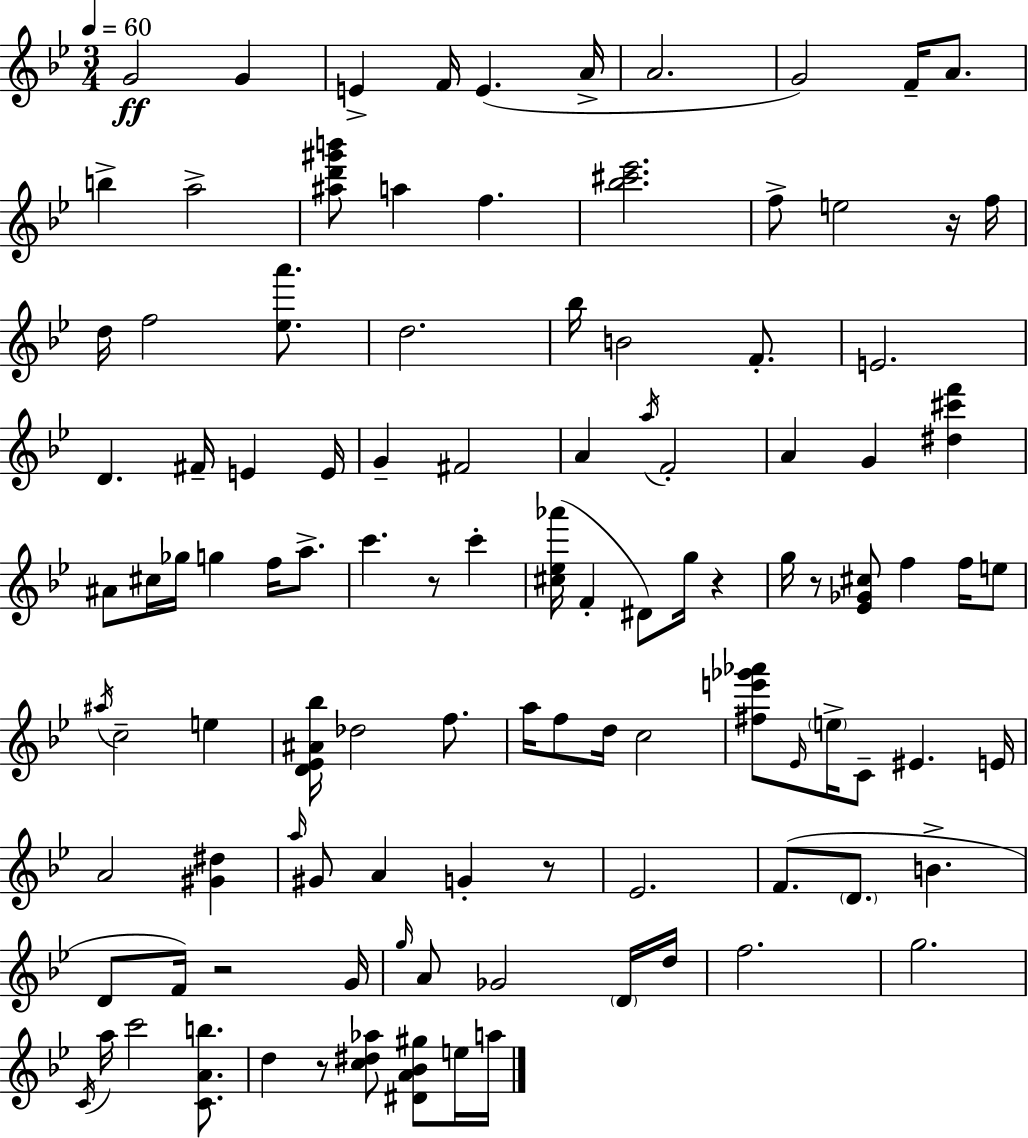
X:1
T:
M:3/4
L:1/8
Q:1/4=60
K:Gm
!ff!G4 G2 | !accent!=E2 F/2 (=E3 !accent!A/2 | A6 | G4) !tenuto!F/2 A3/2 |
!accent!=b2 !accent!a4 | [^ad'^g'=b'] =a2 f3 | [b^c'e']6 | !accent!f =e4 z/2 f/2 |
d/2 f4 [ea']3/2 | d6 | b/2 =B4 .F3/2 | =E6 |
D3 !tenuto!^F/2 =E2 =E/2 | !tenuto!G2 ^F4 | A2 {/a/2} .F4 | A2 G2 [^d^c'f']2 |
^A ^c/2 _g/2 =g2 f/2 !accent!=a3/2 | c'3 z .c'2 | ([^ce_a']/2 .F2 ^D) g/2 z2 | g/2 z [E_G^c] f2 f/2 =e |
{/^a/2} !tenuto!c4 =e2 | [DE^Ab]/2 _d4 f3/2 | a/2 f d/2 c4 | [^f=e'_g'_a'] {_E/2} !accent!=e/2 !tenuto!C ^E3 =E/2 |
A4 [^G^d]2 | {a/2} ^G A2 .=G2 z | E6 | (F3/2 D3/2 !accent!=B3 |
D F/2) z4 G/2 | {g/2} A _G4 D/2 d/2 | f6 | g6 |
{/C/2} a/2 c'4 [CA=b]3/2 | d2 z [c^d_a] [^D=AB^g] =e/2 =a/2 |]